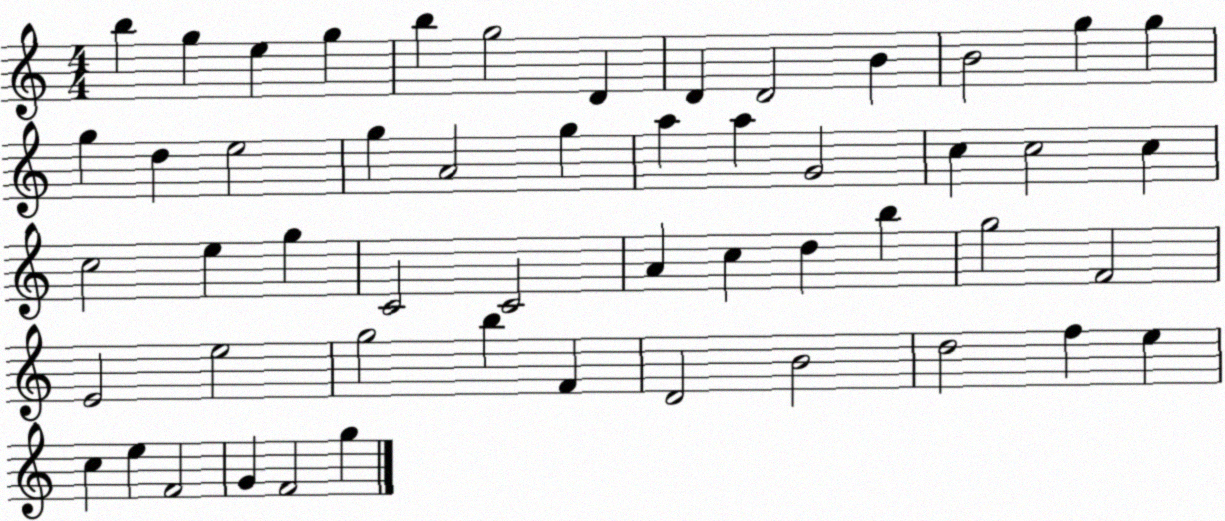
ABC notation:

X:1
T:
M:4/4
L:1/8
K:C
b2 g2 e2 g2 | b2 g4 D2 | D2 D4 B2 | B4 g2 g2 |
g2 d2 e4 | g2 A4 g2 | a2 a2 G4 | c2 c4 c2 |
c4 e2 g2 | C4 C4 | A2 c2 d2 b2 | g4 F4 |
E4 e4 | g4 b2 F2 | D4 B4 | d4 f2 e2 |
c2 e2 F4 | G2 F4 g2 |]